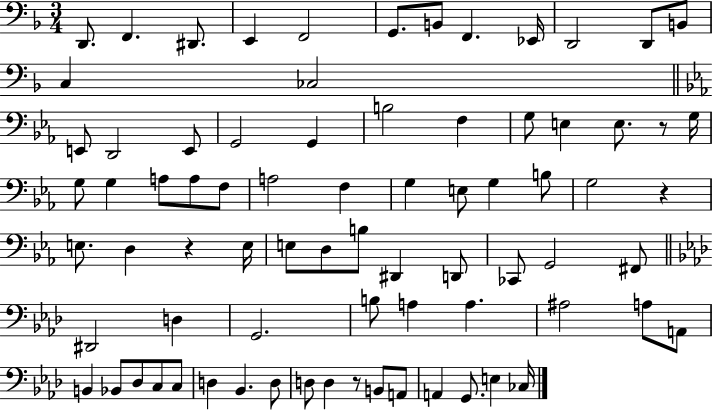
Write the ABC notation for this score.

X:1
T:
M:3/4
L:1/8
K:F clef=bass
D,,3/2 F,,3 ^D,,3/2 | E,,2 F,,4 | G,,3/2 =B,, F,,3 _E,,/2 | D,,4 D,, =B,, |
C,2 _C,4 ||
K:Eb clef=bass
=E,, D,,4 =E,, | G,,4 G,,2 | =B,4 F,2 | G, =E,2 =E,3/2 z G,/2 |
G, G,2 =A, =A, F, | =A,4 F,2 | G,2 =E, G,2 =B, | G,4 z2 |
=E,3/2 D,2 z2 =E,/2 | =E, D, =B, ^D,,2 =D,, | _C,, G,,4 ^F,, ||
K:Fm clef=bass
^D,,4 =D,2 | G,,6 | =B, =A,2 =A,3 | ^A,4 =A, =A,, |
=B,,2 _B,, D, C, C, | =D,2 B,,3 =D, | =D, =D,2 z =B,, =A,, | =A,,2 G,,3/2 =E,2 _C,/2 |]